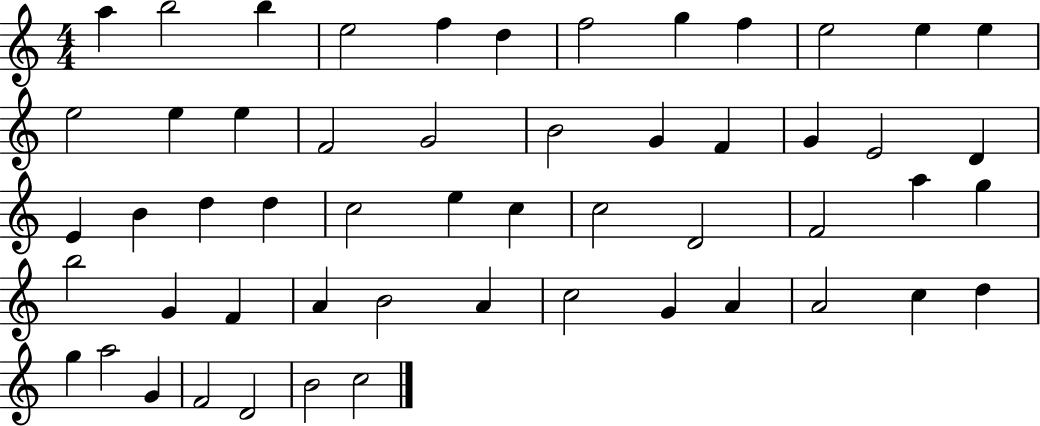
{
  \clef treble
  \numericTimeSignature
  \time 4/4
  \key c \major
  a''4 b''2 b''4 | e''2 f''4 d''4 | f''2 g''4 f''4 | e''2 e''4 e''4 | \break e''2 e''4 e''4 | f'2 g'2 | b'2 g'4 f'4 | g'4 e'2 d'4 | \break e'4 b'4 d''4 d''4 | c''2 e''4 c''4 | c''2 d'2 | f'2 a''4 g''4 | \break b''2 g'4 f'4 | a'4 b'2 a'4 | c''2 g'4 a'4 | a'2 c''4 d''4 | \break g''4 a''2 g'4 | f'2 d'2 | b'2 c''2 | \bar "|."
}